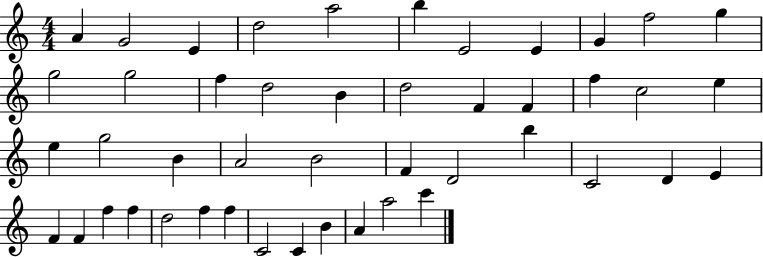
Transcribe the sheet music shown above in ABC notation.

X:1
T:
M:4/4
L:1/8
K:C
A2 G4 E2 | d4 a4 | b2 E4 E2 | G2 f4 g2 |
g4 g4 | f2 d4 B2 | d4 F2 F2 | f2 c4 e2 |
e2 g4 B2 | A4 B4 | F2 D4 b2 | C4 D2 E2 |
F2 F2 f2 f2 | d4 f2 f2 | C4 C2 B2 | A2 a4 c'2 |]